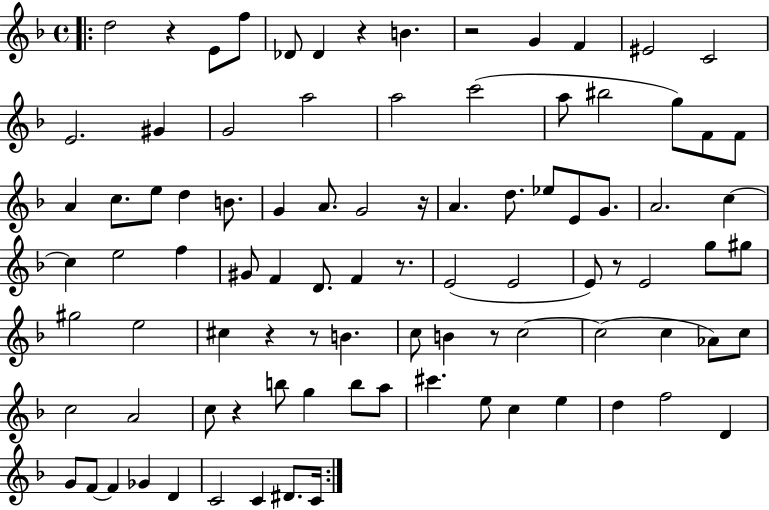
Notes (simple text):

D5/h R/q E4/e F5/e Db4/e Db4/q R/q B4/q. R/h G4/q F4/q E#4/h C4/h E4/h. G#4/q G4/h A5/h A5/h C6/h A5/e B#5/h G5/e F4/e F4/e A4/q C5/e. E5/e D5/q B4/e. G4/q A4/e. G4/h R/s A4/q. D5/e. Eb5/e E4/e G4/e. A4/h. C5/q C5/q E5/h F5/q G#4/e F4/q D4/e. F4/q R/e. E4/h E4/h E4/e R/e E4/h G5/e G#5/e G#5/h E5/h C#5/q R/q R/e B4/q. C5/e B4/q R/e C5/h C5/h C5/q Ab4/e C5/e C5/h A4/h C5/e R/q B5/e G5/q B5/e A5/e C#6/q. E5/e C5/q E5/q D5/q F5/h D4/q G4/e F4/e F4/q Gb4/q D4/q C4/h C4/q D#4/e. C4/s